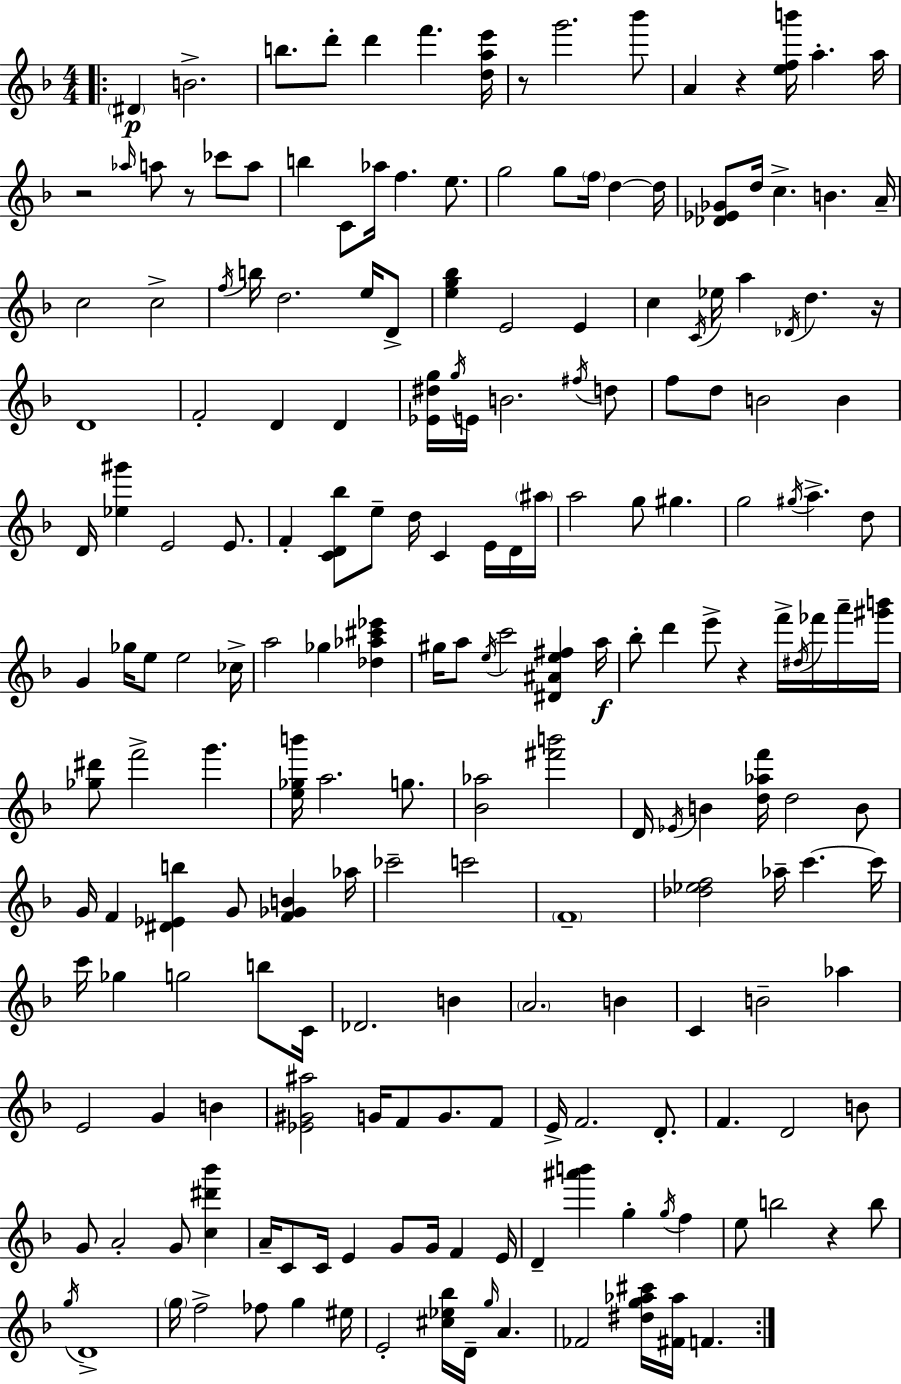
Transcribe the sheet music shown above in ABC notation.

X:1
T:
M:4/4
L:1/8
K:Dm
|: !p!^D2 !accent!=B6 | =b3/2 .d' d'2 f'3 [dae']/2 | z g'6 b' | A2 z2 [ef=b']/2 .a3 a/2 |
z4 {_a/2} =a z _c' =a | =b2 C _a/2 f3 e3/2 | g4 g f/2 d2- d/2 | [_D_E_G] =d/2 !accent!c3 =B3 !tenuto!A/2 |
c4 !accent!c4 | {/f/2} =b/2 d6 e/2 !accent!D | [egb]2 E4 E2 | c2 {/C/2} _e/2 a2 {/_D/2} =d3 z/2 |
D8 | .F4 D2 D2 | [_E^dg]/2 {/g/2} =E/2 =B6 {/^f/2} =d | f d =B4 =B2 |
D/2 [_e^g']2 =E4 =E3/2 | .F2 [CDb] !tenuto!e d/2 C2 E/2 D/2 ^a/2 | a4 g ^g3 | g4 {/^g/2} !accent!a3 d |
G2 _g/2 e e4 !accent!_c/2 | a4 _g2 [_d_a^c'_e']2 | ^g/2 a {/e/2} c'4 [^D^Ae^f]2 !f!=a/2 | .b d'2 !accent!e' z2 !accent!f'/2 {/^d/2} _f'/2 !tenuto!a'/2 [^g'=b']/2 |
[_g^d'] !accent!f'4 =g'3 | [e_g=b']/2 a6 =g3/2 | [B_a]4 [^f'=b']4 | D/2 {/_E/2} =B2 [d_af']/2 d4 =B |
G/2 F2 [^D_E=b]2 G [F_G=B]2 _a/2 | !tenuto!_c'4 =c'4 | !tenuto!F8 | [_d_ef]4 !tenuto!_a/2 c'3- c'/2 |
c'/2 _g2 =g4 =b C/2 | _D6 =B2 | A6 =B2 | C2 !tenuto!=B4 _a2 |
E4 G2 =B2 | [_E^G^a]4 =G/2 F =G3/2 F | !accent!E/2 F6 .D3/2 | F3 D4 =B |
G .A4 G [c^d'b']2 | !tenuto!A/2 C C/2 E2 G G/2 F2 E/2 | !tenuto!D2 [^a'=b']2 .g2 {/g/2} f2 | e =b4 z2 =b |
{/g/2} !accent!D8 | g/2 !accent!f4 _f g2 ^e/2 | .E4 [^c_eb]/2 !tenuto!D/2 {g/2} A3 | _F4 [^dg_a^c']/2 [^F_a]/2 =F3 :|